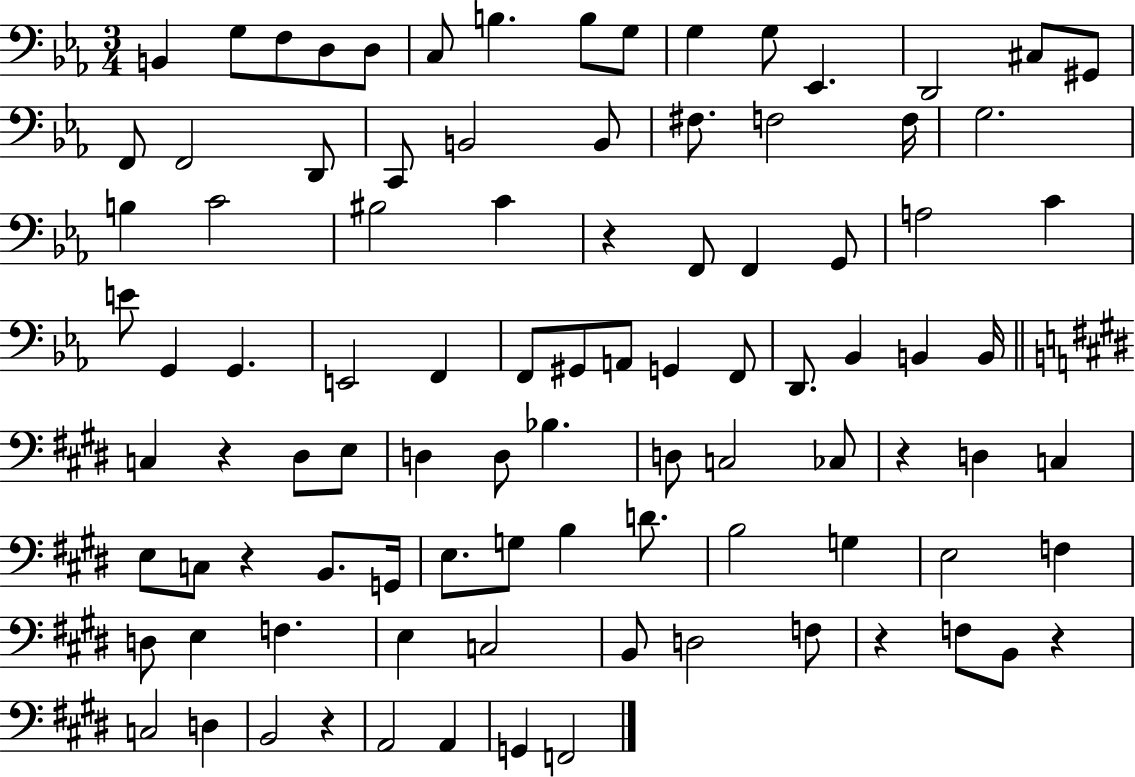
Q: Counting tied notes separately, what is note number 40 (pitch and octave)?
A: F2